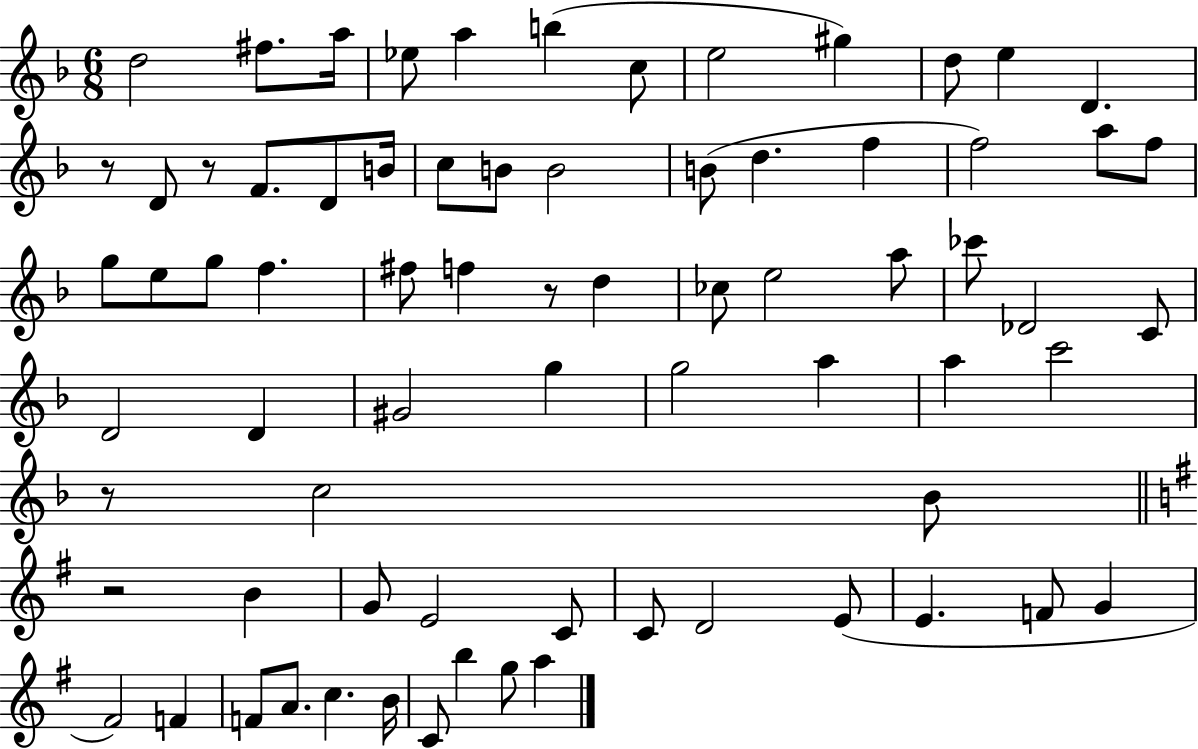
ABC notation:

X:1
T:
M:6/8
L:1/8
K:F
d4 ^f3/2 a/2 | _e a2 (=b2 c | e4 ^g2) | d e2 D3 |
z D z F3/2 D =B/2 | c =B =B4 | (=B d3 f2 | f4) a f |
g e g f3 | ^f =f2 z d2 | _c e4 a | _c' _D4 =C |
D4 D2 | ^G4 =g2 | g4 a2 | a2 c'4 |
z c4 B ||
K:Em
z4 B2 | G E4 C | C D4 (E | E3 =F G2 |
F4) =F2 | =F A3/2 c3 B/2 | C b2 g a2 |]